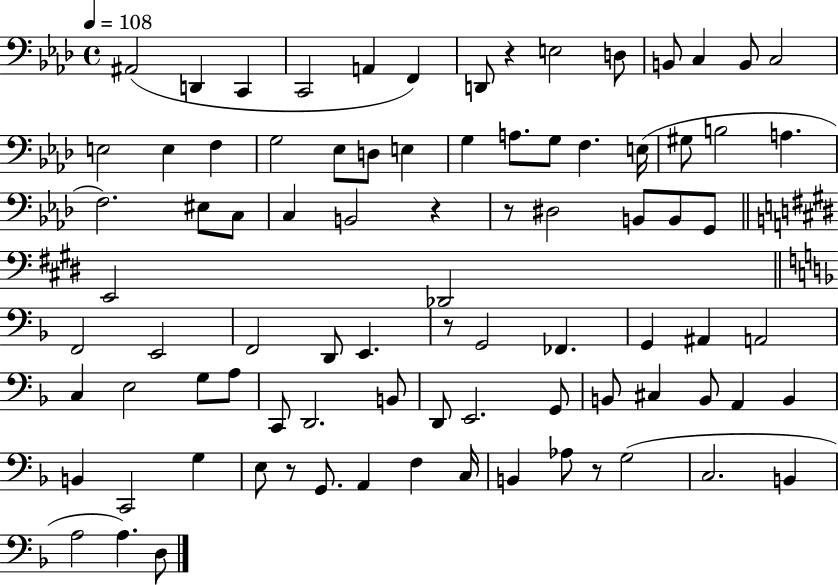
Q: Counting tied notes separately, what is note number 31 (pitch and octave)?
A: C3